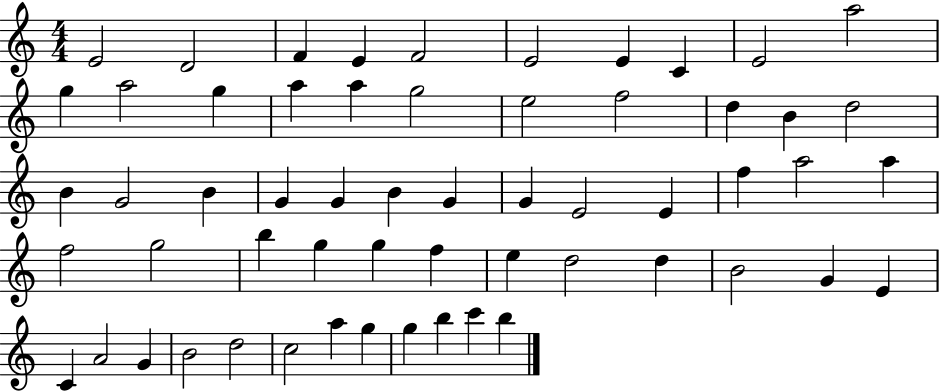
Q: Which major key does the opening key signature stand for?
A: C major